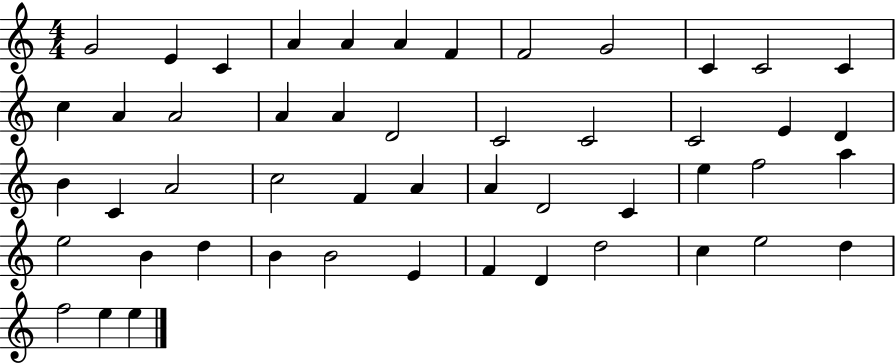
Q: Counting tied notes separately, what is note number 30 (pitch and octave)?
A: A4